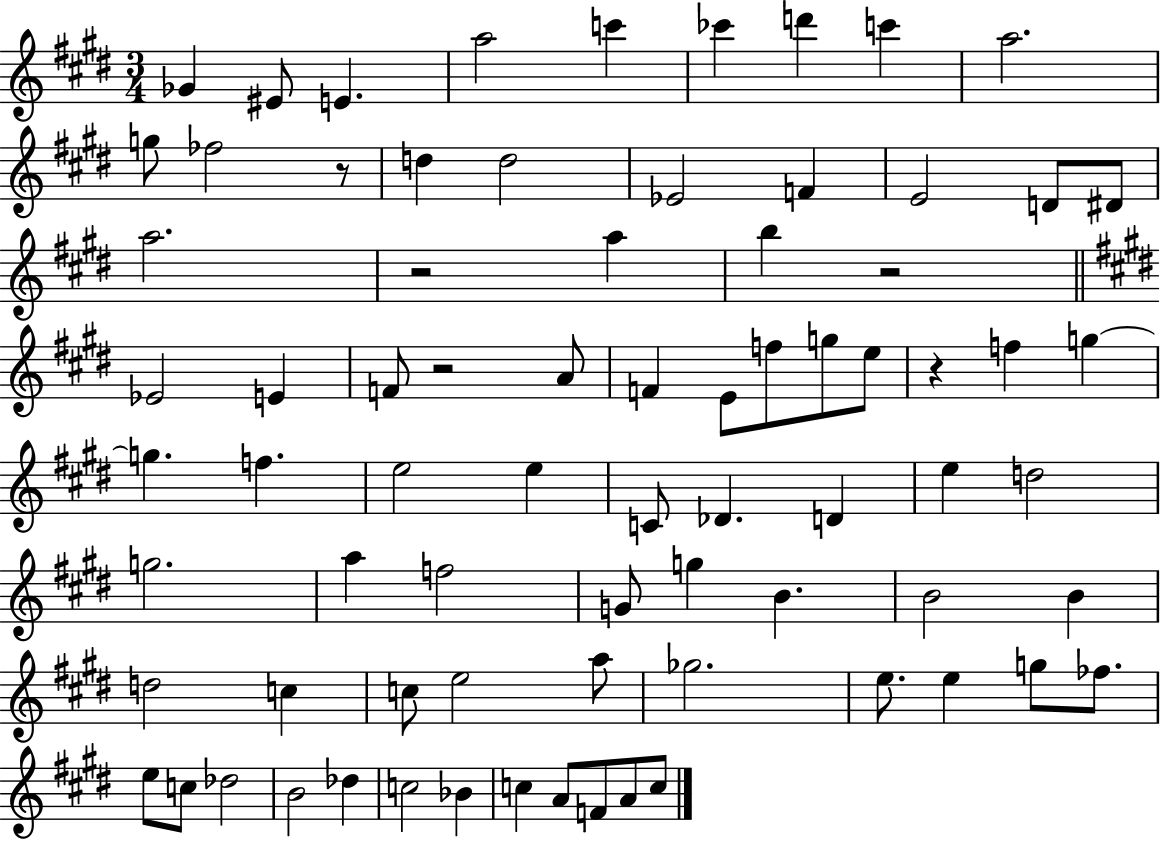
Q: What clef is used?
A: treble